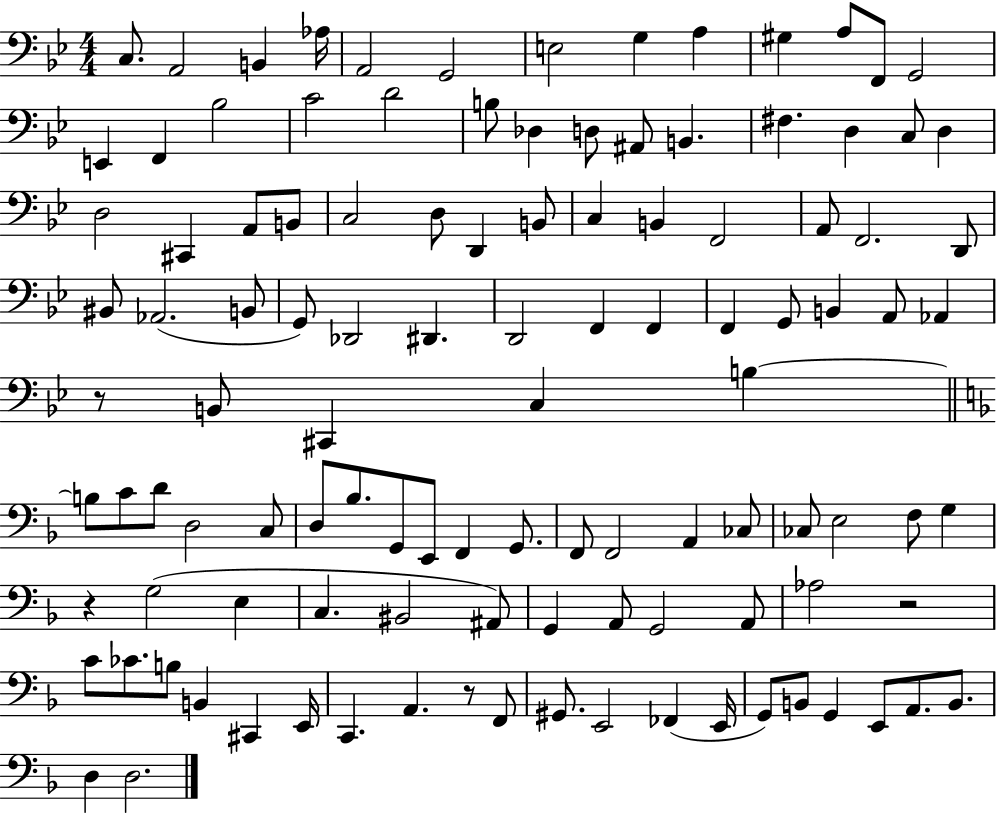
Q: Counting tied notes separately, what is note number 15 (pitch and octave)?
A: F2